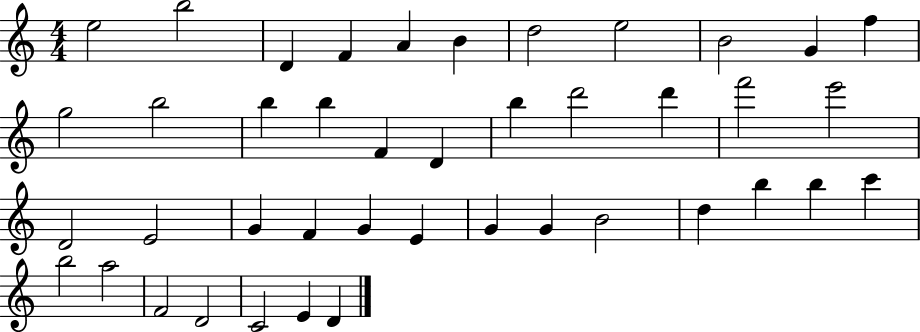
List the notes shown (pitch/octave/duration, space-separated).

E5/h B5/h D4/q F4/q A4/q B4/q D5/h E5/h B4/h G4/q F5/q G5/h B5/h B5/q B5/q F4/q D4/q B5/q D6/h D6/q F6/h E6/h D4/h E4/h G4/q F4/q G4/q E4/q G4/q G4/q B4/h D5/q B5/q B5/q C6/q B5/h A5/h F4/h D4/h C4/h E4/q D4/q